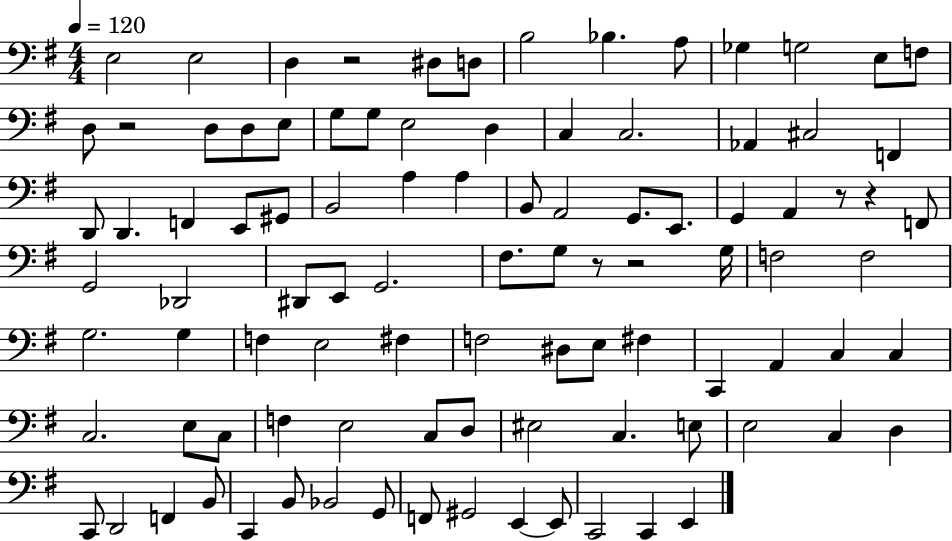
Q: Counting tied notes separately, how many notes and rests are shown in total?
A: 97